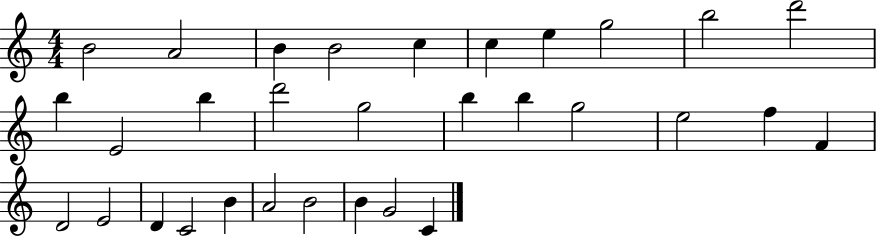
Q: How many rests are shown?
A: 0